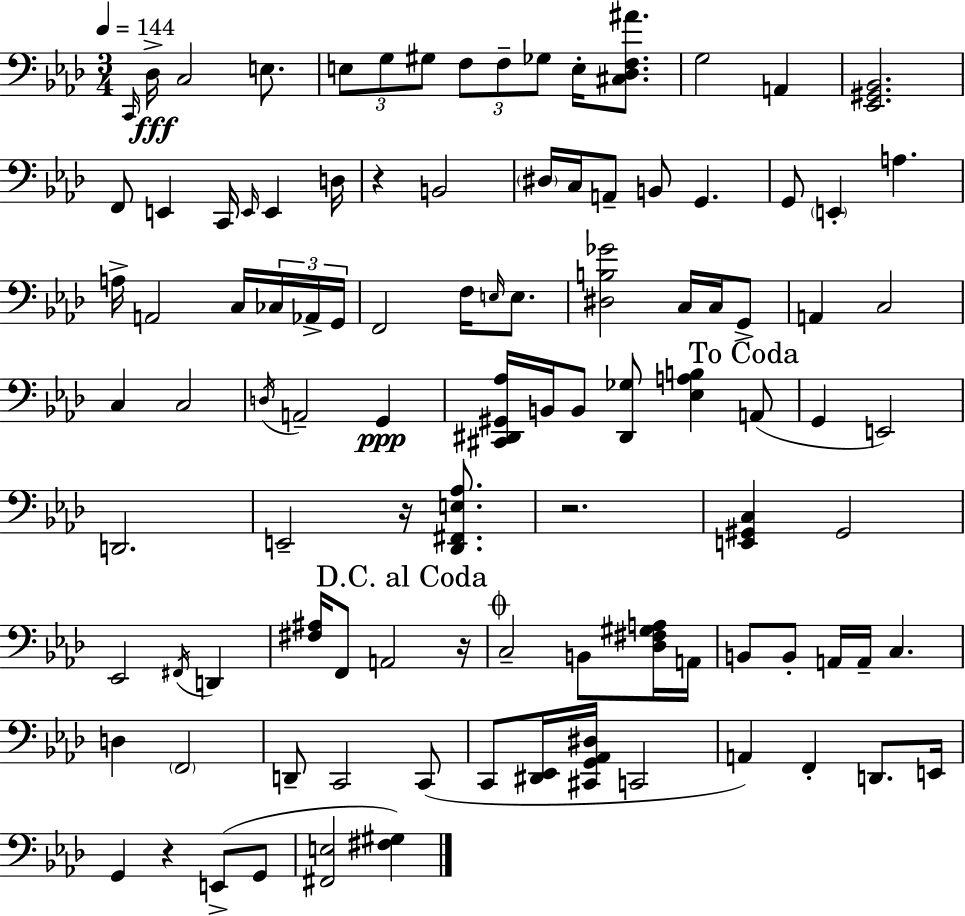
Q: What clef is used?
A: bass